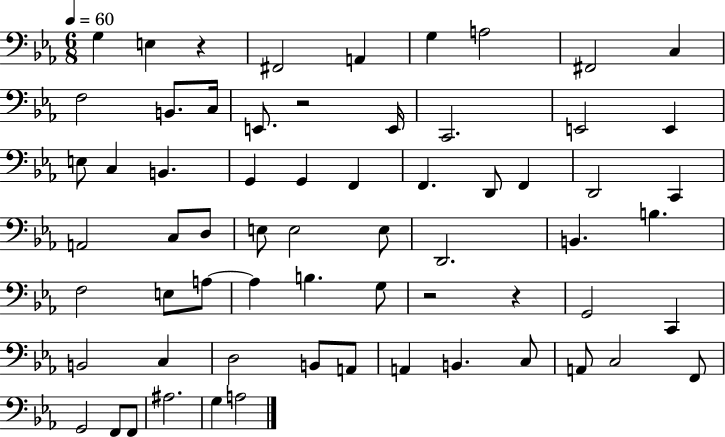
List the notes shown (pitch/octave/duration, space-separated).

G3/q E3/q R/q F#2/h A2/q G3/q A3/h F#2/h C3/q F3/h B2/e. C3/s E2/e. R/h E2/s C2/h. E2/h E2/q E3/e C3/q B2/q. G2/q G2/q F2/q F2/q. D2/e F2/q D2/h C2/q A2/h C3/e D3/e E3/e E3/h E3/e D2/h. B2/q. B3/q. F3/h E3/e A3/e A3/q B3/q. G3/e R/h R/q G2/h C2/q B2/h C3/q D3/h B2/e A2/e A2/q B2/q. C3/e A2/e C3/h F2/e G2/h F2/e F2/e A#3/h. G3/q A3/h